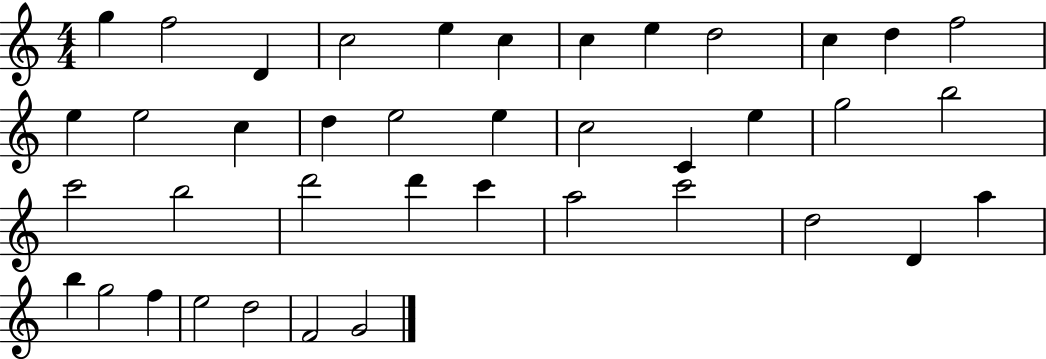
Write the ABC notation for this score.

X:1
T:
M:4/4
L:1/8
K:C
g2 f4 D2 | c4 e2 c2 | c2 e2 d4 | c2 d2 f4 |
e2 e4 c2 | d2 e4 e2 | c4 C2 e2 | g4 b4 |
c'4 b4 | d'4 d'2 c'2 | a4 c'4 | d4 D2 a2 |
b2 g4 f2 | e4 d4 | F4 G4 |]